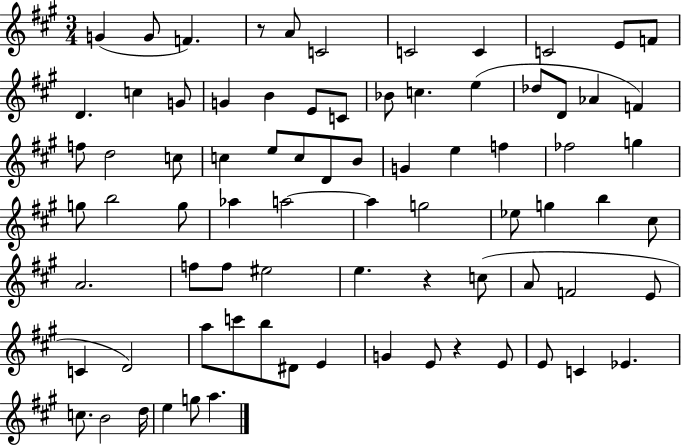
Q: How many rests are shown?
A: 3